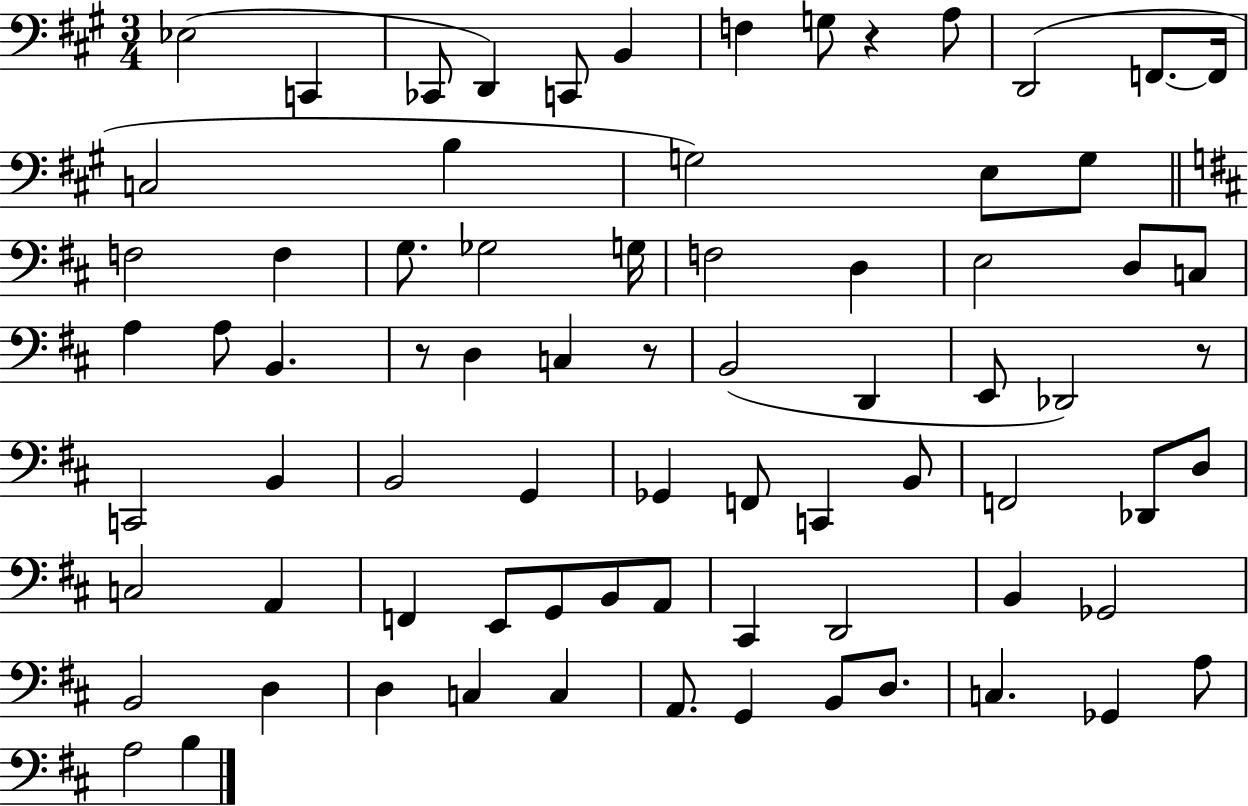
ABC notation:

X:1
T:
M:3/4
L:1/8
K:A clef=bass
(_E,4 =C,,2 | _C,, D,,2) =C,, B,,2 | =F,2 =G, z2 A, | (D,,4 =F,,3/2- =F,,/2 |
=C,4 B,2 | =G,4) E, =G, ||
K:D clef=bass
=F,4 =F,2 | G,3/2 _G,4 =G,/2 | =F,4 D,2 | E,4 D, =C, |
A,2 A, B,,3 | z D,2 =C,2 z | (B,,4 D,,2 | E,, _D,,4) z |
=C,,4 B,,2 | B,,4 G,,2 | _G,,2 =F,, =C,,2 B,, | =F,,4 _D,, =D, |
=C,4 A,,2 | =F,,2 E,, G,, B,, A,, | C,,2 D,,4 | B,,2 _G,,4 |
B,,4 D,2 | D,2 =C,2 =C,2 | A,,3/2 G,,2 B,, D,3/2 | =C,3 _G,,2 A, |
A,4 B,2 |]